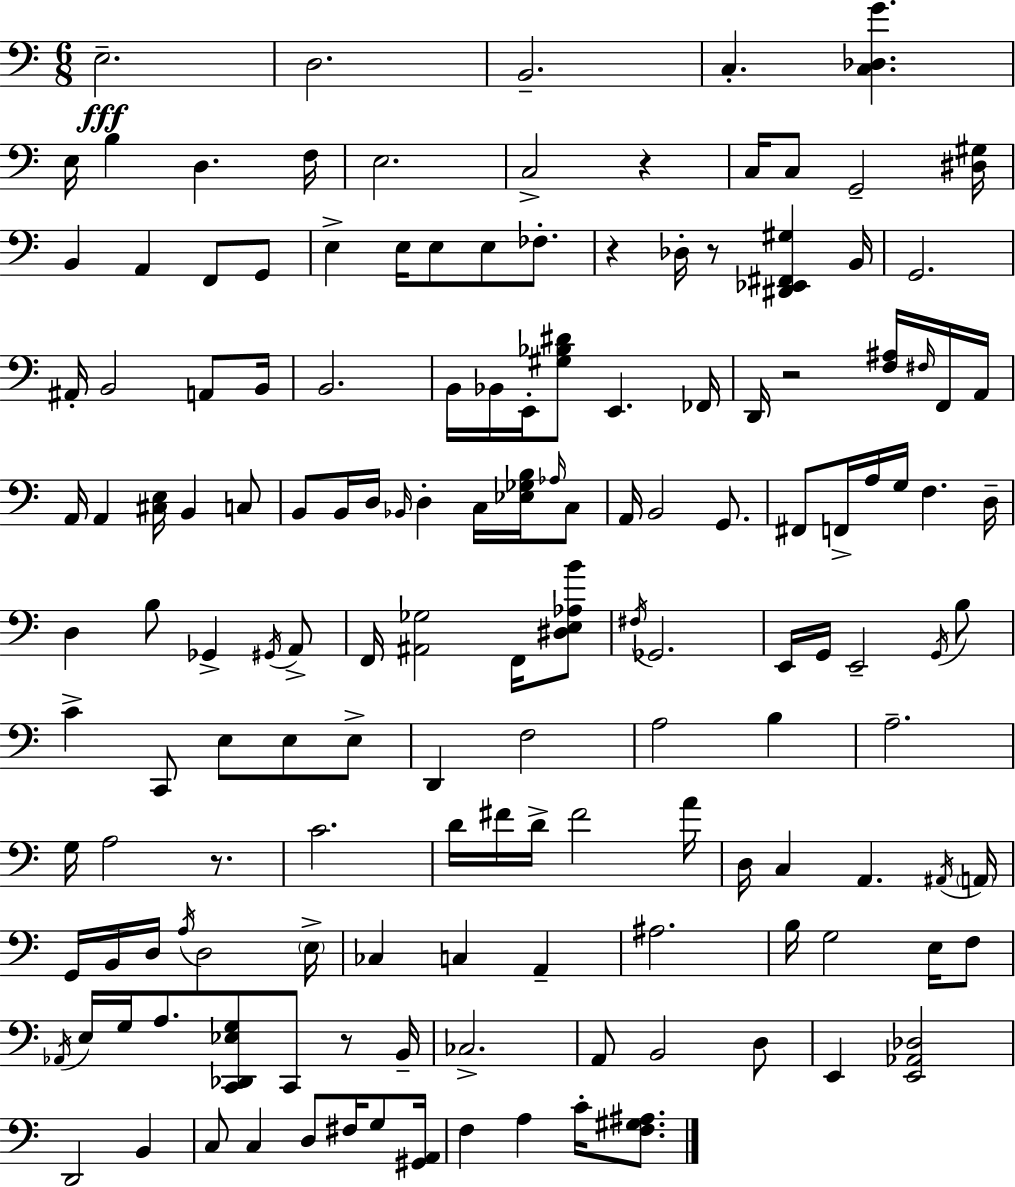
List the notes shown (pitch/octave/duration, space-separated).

E3/h. D3/h. B2/h. C3/q. [C3,Db3,G4]/q. E3/s B3/q D3/q. F3/s E3/h. C3/h R/q C3/s C3/e G2/h [D#3,G#3]/s B2/q A2/q F2/e G2/e E3/q E3/s E3/e E3/e Fb3/e. R/q Db3/s R/e [D#2,Eb2,F#2,G#3]/q B2/s G2/h. A#2/s B2/h A2/e B2/s B2/h. B2/s Bb2/s E2/s [G#3,Bb3,D#4]/e E2/q. Fb2/s D2/s R/h [F3,A#3]/s {F#3/s} F2/s A2/s A2/s A2/q [C#3,E3]/s B2/q C3/e B2/e B2/s D3/s {Bb2/s} D3/q C3/s [Eb3,Gb3,B3]/s {Ab3/s} C3/e A2/s B2/h G2/e. F#2/e F2/s A3/s G3/s F3/q. D3/s D3/q B3/e Gb2/q {G#2/s} A2/e F2/s [A#2,Gb3]/h F2/s [D#3,E3,Ab3,B4]/e {F#3/s} Gb2/h. E2/s G2/s E2/h {G2/s} B3/e C4/q C2/e E3/e E3/e E3/e D2/q F3/h A3/h B3/q A3/h. G3/s A3/h R/e. C4/h. D4/s F#4/s D4/s F#4/h A4/s D3/s C3/q A2/q. {A#2/s} A2/s G2/s B2/s D3/s {A3/s} D3/h E3/s Cb3/q C3/q A2/q A#3/h. B3/s G3/h E3/s F3/e {Ab2/s} E3/s G3/s A3/e. [C2,Db2,Eb3,G3]/e C2/e R/e B2/s Cb3/h. A2/e B2/h D3/e E2/q [E2,Ab2,Db3]/h D2/h B2/q C3/e C3/q D3/e F#3/s G3/e [G#2,A2]/s F3/q A3/q C4/s [F3,G#3,A#3]/e.